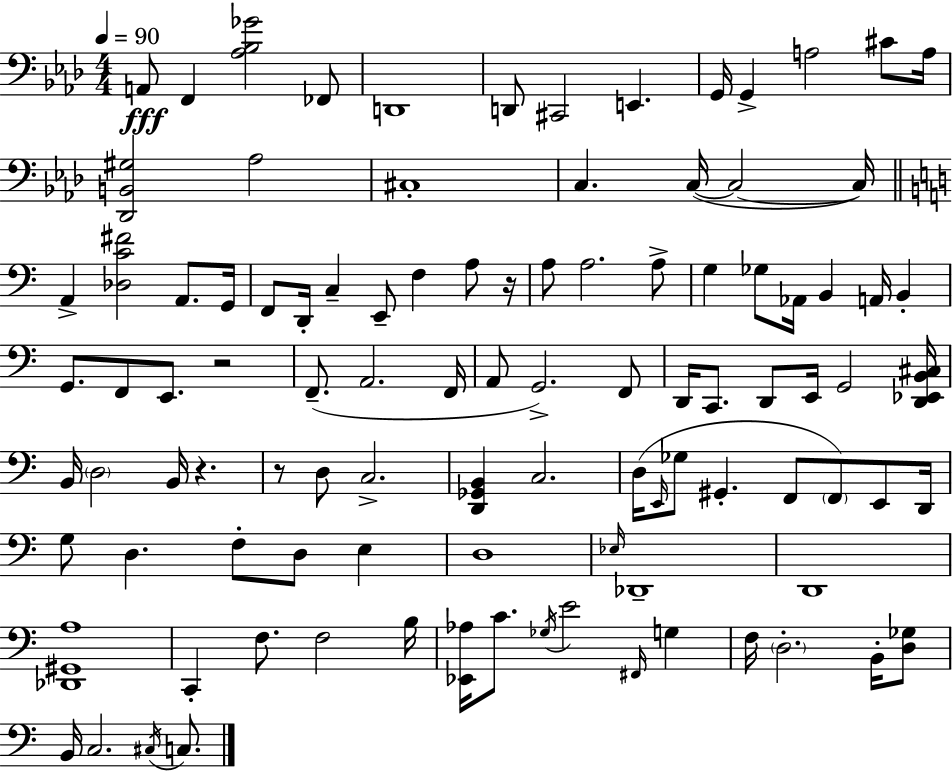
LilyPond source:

{
  \clef bass
  \numericTimeSignature
  \time 4/4
  \key aes \major
  \tempo 4 = 90
  a,8\fff f,4 <aes bes ges'>2 fes,8 | d,1 | d,8 cis,2 e,4. | g,16 g,4-> a2 cis'8 a16 | \break <des, b, gis>2 aes2 | cis1-. | c4. c16~( c2~ c16) | \bar "||" \break \key a \minor a,4-> <des c' fis'>2 a,8. g,16 | f,8 d,16-. c4-- e,8-- f4 a8 r16 | a8 a2. a8-> | g4 ges8 aes,16 b,4 a,16 b,4-. | \break g,8. f,8 e,8. r2 | f,8.--( a,2. f,16 | a,8 g,2.->) f,8 | d,16 c,8. d,8 e,16 g,2 <d, ees, b, cis>16 | \break b,16 \parenthesize d2 b,16 r4. | r8 d8 c2.-> | <d, ges, b,>4 c2. | d16( \grace { e,16 } ges8 gis,4.-. f,8 \parenthesize f,8) e,8 d,16 | \break g8 d4. f8-. d8 e4 | d1 | \grace { ees16 } des,1-- | d,1 | \break <des, gis, a>1 | c,4-. f8. f2 b16 | <ees, aes>16 c'8. \acciaccatura { ges16 } e'2 \grace { fis,16 } g4 | f16 \parenthesize d2.-. b,16-. <d ges>8 | \break b,16 c2. \acciaccatura { cis16 } c8. | \bar "|."
}